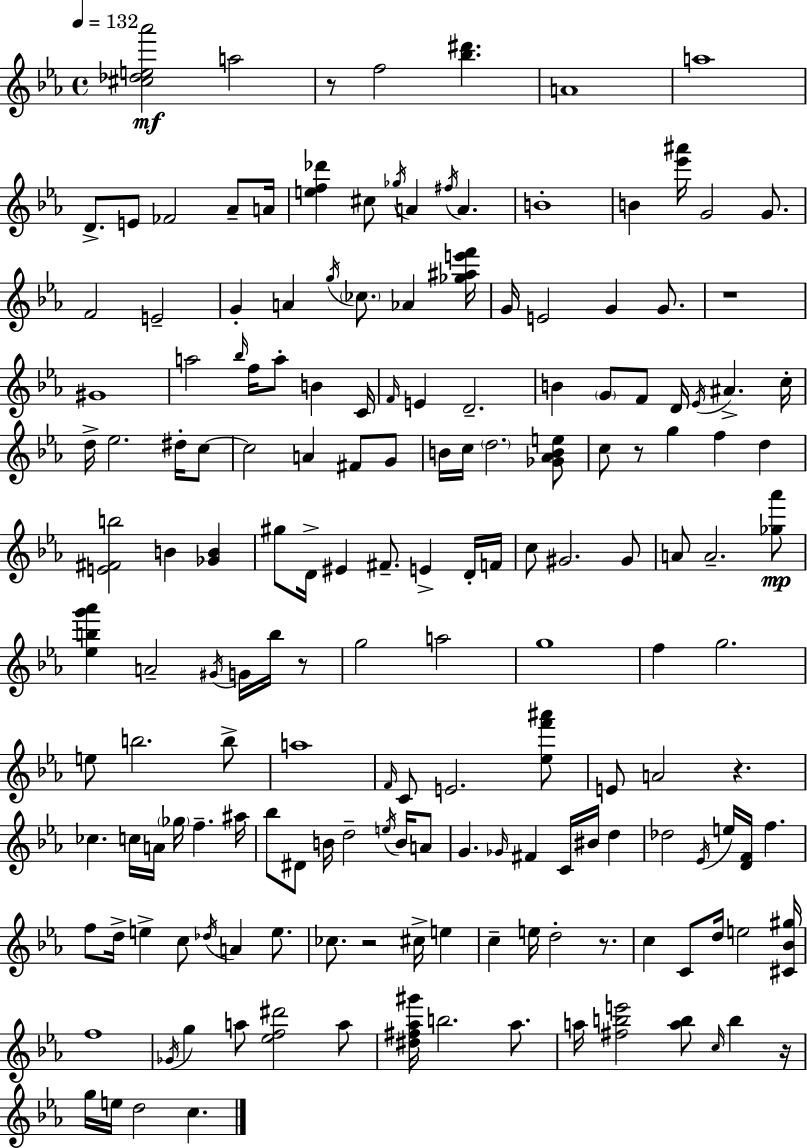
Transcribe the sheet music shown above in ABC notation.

X:1
T:
M:C
L:1/8
Q:1/4=132
K:Eb
!mf![^c_d=ea']4 =a4 | z f4 [b^d']3 | =A8 | =a8 |
!accent!D3/2 =E _F4 !tenuto!A =A/2 | [=ef_d']2 ^c {/_g/2} =A2 {/^f/2} =A3 | .=B8 | =B2 [e'^a']/2 G4 G3/2 |
F4 !tenuto!=E4 | .G2 =A2 {/g/2} _c3/2 _A2 [_g^a=e'f']/2 | G/2 =E4 G2 G3/2 | z8 |
^G8 | =a4 {b/2} f/2 .=a =B2 C/2 | {F/2} =E2 !tenuto!D6 | =B2 G F D/2 {/E/2} !accent!^A3 .c/2 |
!accent!d/2 e6 .^d/2 c- | c4 =A2 ^F G | =B/2 c/2 d6 [_GA=B=e] | c z g2 f2 d2 |
[=E^F=b]4 =B2 [_G=B]2 | ^g !accent!D/2 ^E2 !tenuto!^F3/2 !accent!=E2 .D/2 =F/2 | c ^G6 ^G | =A !tenuto!=A6 !mp![_g_a'] |
[e=bg'a']2 !tenuto!=A4 {/^G/2} =G/2 =b/2 z | g4 =a4 | g8 | f2 g6 |
=e =b6 !accent!=b | =a8 | {F/2} C =E6 [_ef'^a'] | =E =A4 z3 |
_c3 =c/2 =A/2 _g/2 !tenuto!f3 ^a/2 | b ^D =B/2 !tenuto!=d4 {/=e/2} =B/2 =A | G3 {_G/2} ^F2 C/2 ^B/2 d2 | _d4 {/E/2} =e/2 [=DF]/2 f3 |
f !accent!d/2 !accent!=e2 c {/_d/2} =A2 =e3/2 | _c3/2 z4 !accent!^c/2 =e2 | !tenuto!c2 =e/2 .d4 z3/2 | c2 C d/2 =e4 [^CB^g]/2 |
f8 | {/_G/2} =g2 =a [ef^d']4 =a | [^d^fa^g']/2 =b6 a3/2 | =a/2 [^f=b=e']4 [=a=b] {c/2} =b2 z/2 |
g/2 =e/2 d4 c3 |]